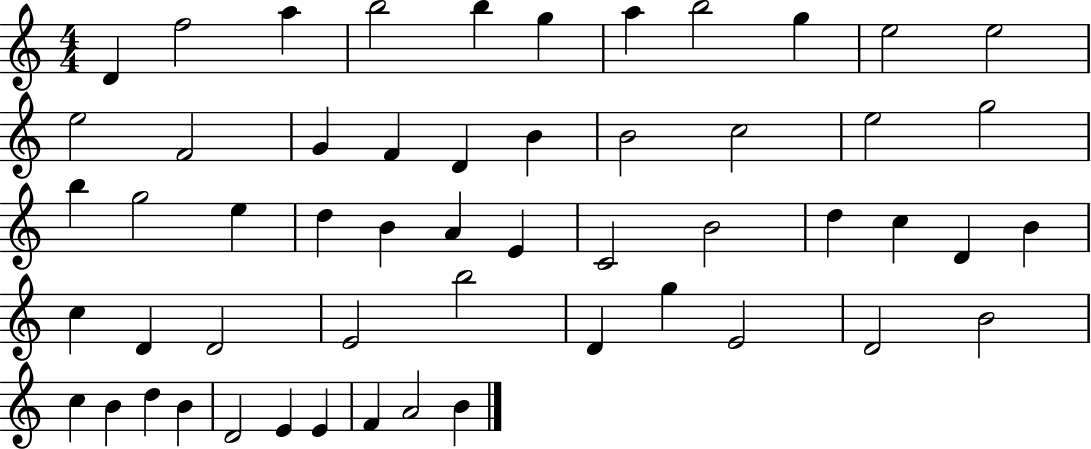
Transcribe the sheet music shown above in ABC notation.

X:1
T:
M:4/4
L:1/8
K:C
D2 f4 a2 | b4 b2 g2 | a2 b4 g2 | e4 e4 |
e4 F4 | G2 F2 D2 B2 | B4 c4 | e4 g4 |
b2 g4 e2 | d2 B2 A2 E2 | C4 B4 | d2 c2 D2 B2 |
c2 D2 D4 | E4 b4 | D2 g2 E4 | D4 B4 |
c2 B2 d2 B2 | D4 E2 E2 | F2 A4 B2 |]